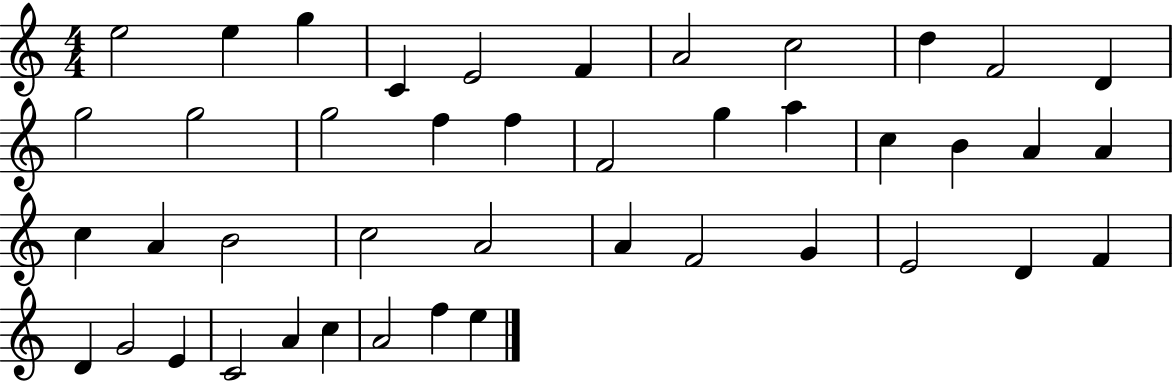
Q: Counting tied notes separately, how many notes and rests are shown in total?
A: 43